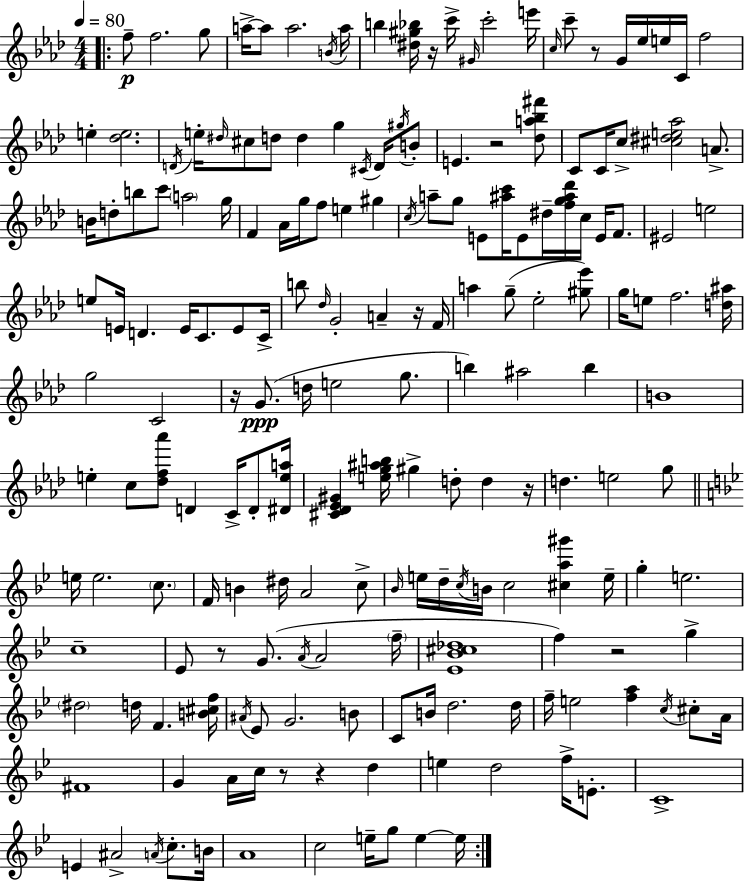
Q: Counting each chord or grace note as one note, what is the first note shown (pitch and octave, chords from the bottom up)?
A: F5